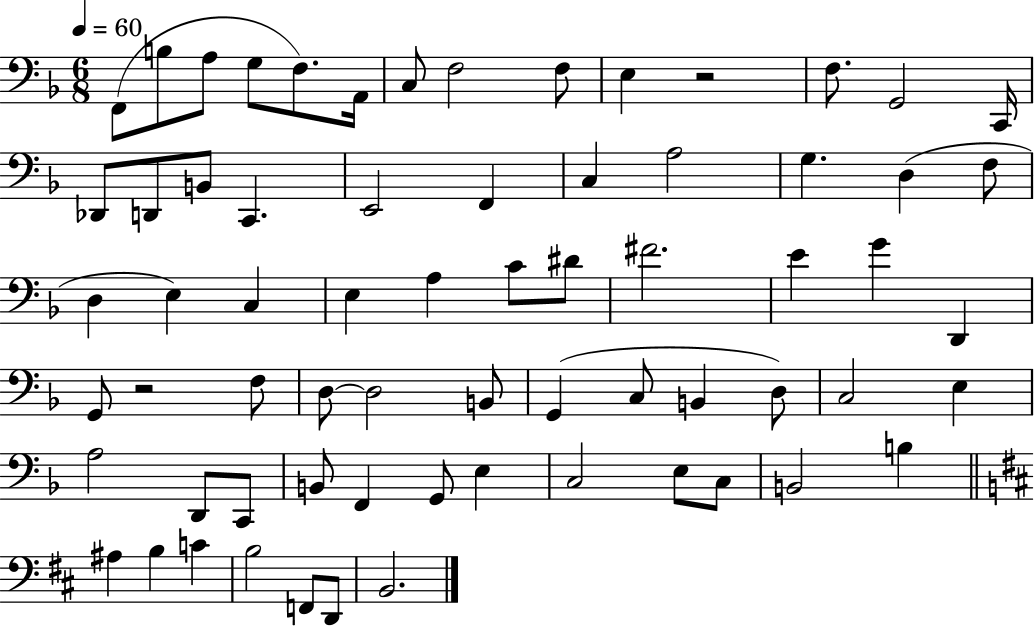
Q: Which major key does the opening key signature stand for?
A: F major